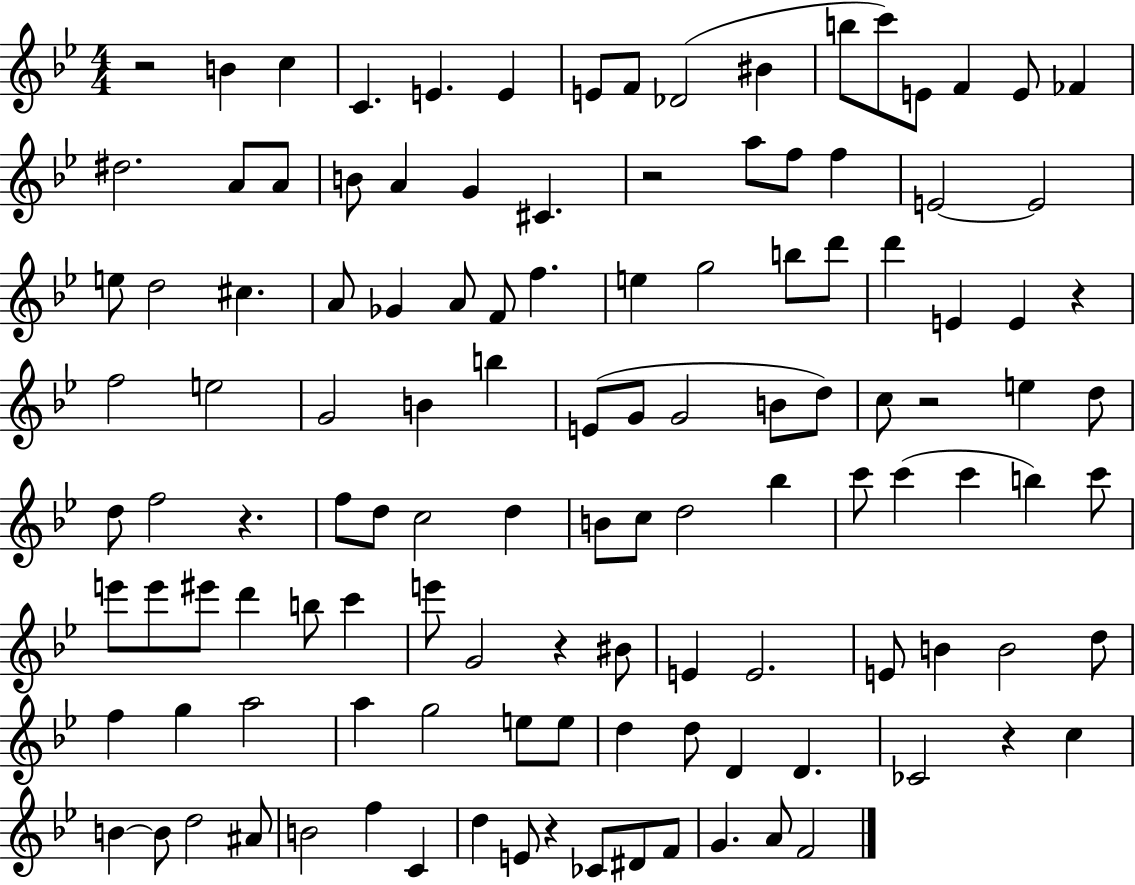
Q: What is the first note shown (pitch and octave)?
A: B4